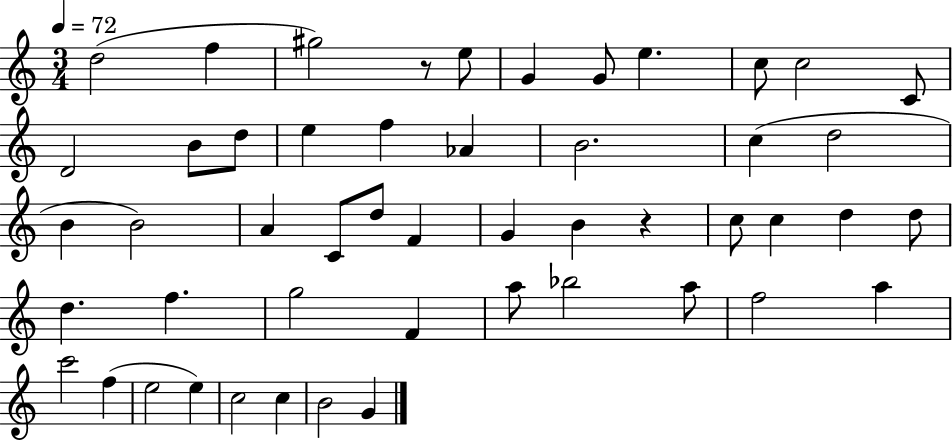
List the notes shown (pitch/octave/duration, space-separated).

D5/h F5/q G#5/h R/e E5/e G4/q G4/e E5/q. C5/e C5/h C4/e D4/h B4/e D5/e E5/q F5/q Ab4/q B4/h. C5/q D5/h B4/q B4/h A4/q C4/e D5/e F4/q G4/q B4/q R/q C5/e C5/q D5/q D5/e D5/q. F5/q. G5/h F4/q A5/e Bb5/h A5/e F5/h A5/q C6/h F5/q E5/h E5/q C5/h C5/q B4/h G4/q